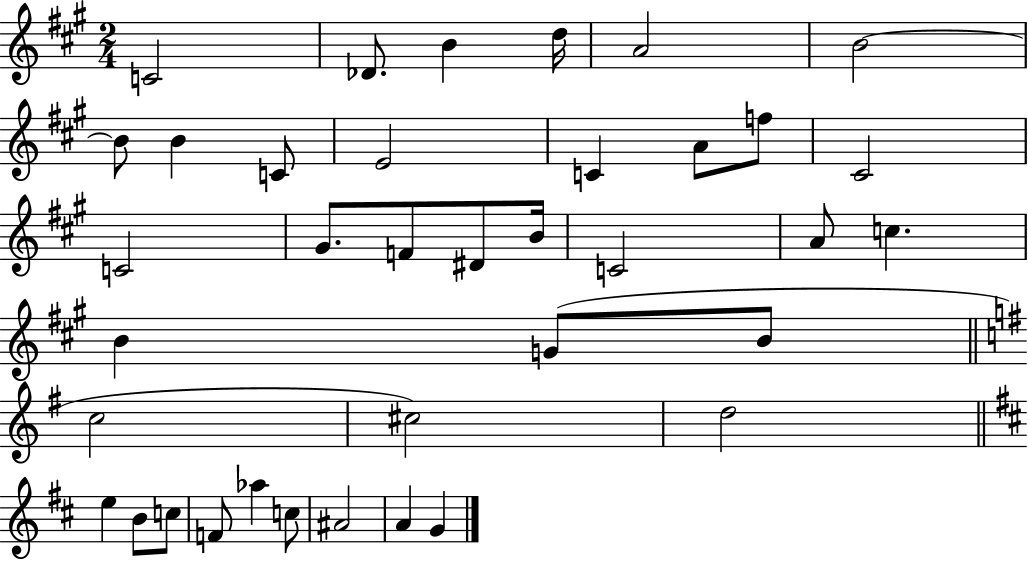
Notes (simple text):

C4/h Db4/e. B4/q D5/s A4/h B4/h B4/e B4/q C4/e E4/h C4/q A4/e F5/e C#4/h C4/h G#4/e. F4/e D#4/e B4/s C4/h A4/e C5/q. B4/q G4/e B4/e C5/h C#5/h D5/h E5/q B4/e C5/e F4/e Ab5/q C5/e A#4/h A4/q G4/q